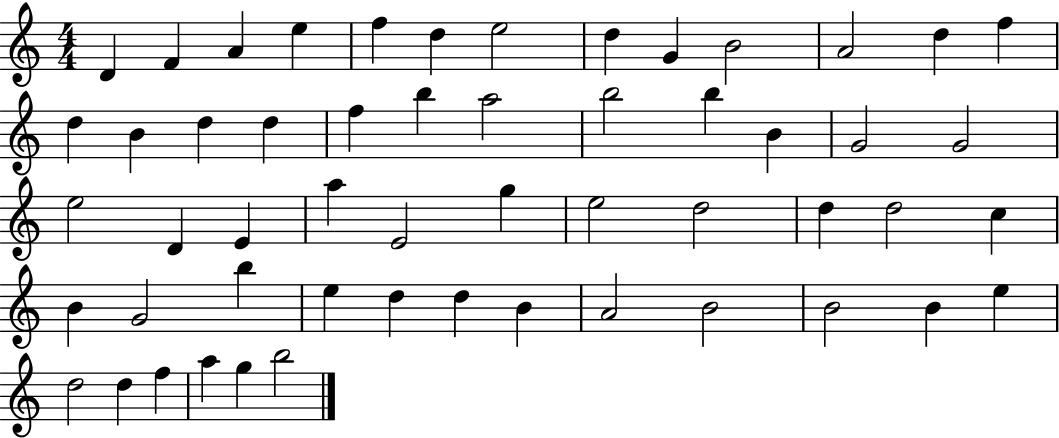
{
  \clef treble
  \numericTimeSignature
  \time 4/4
  \key c \major
  d'4 f'4 a'4 e''4 | f''4 d''4 e''2 | d''4 g'4 b'2 | a'2 d''4 f''4 | \break d''4 b'4 d''4 d''4 | f''4 b''4 a''2 | b''2 b''4 b'4 | g'2 g'2 | \break e''2 d'4 e'4 | a''4 e'2 g''4 | e''2 d''2 | d''4 d''2 c''4 | \break b'4 g'2 b''4 | e''4 d''4 d''4 b'4 | a'2 b'2 | b'2 b'4 e''4 | \break d''2 d''4 f''4 | a''4 g''4 b''2 | \bar "|."
}